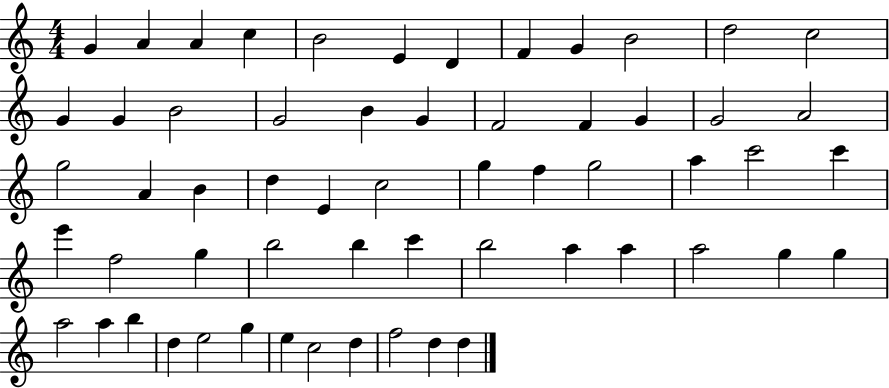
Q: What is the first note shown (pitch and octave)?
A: G4